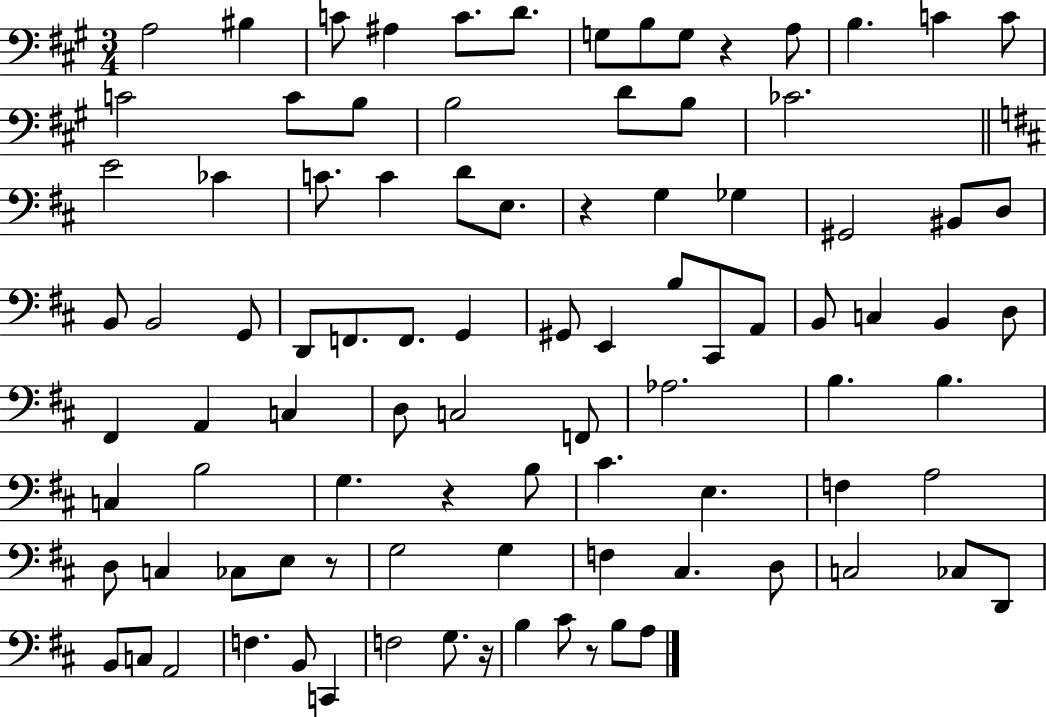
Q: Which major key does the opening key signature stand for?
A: A major